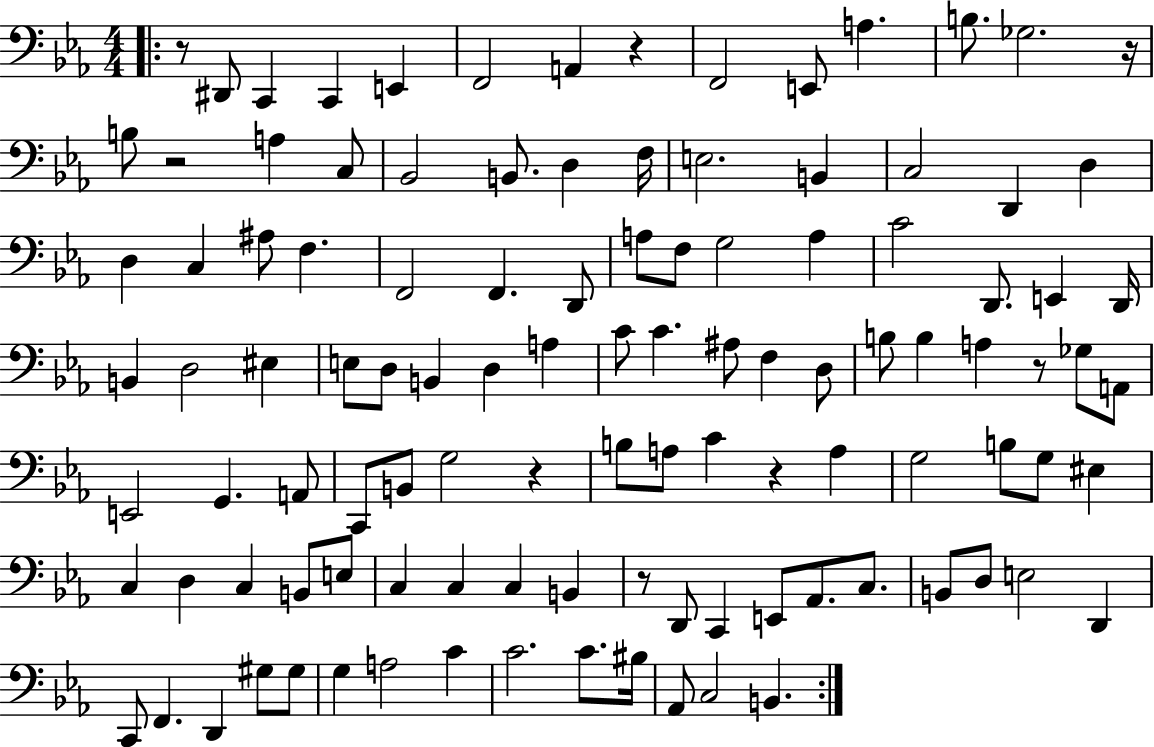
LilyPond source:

{
  \clef bass
  \numericTimeSignature
  \time 4/4
  \key ees \major
  \repeat volta 2 { \bar ".|:" r8 dis,8 c,4 c,4 e,4 | f,2 a,4 r4 | f,2 e,8 a4. | b8. ges2. r16 | \break b8 r2 a4 c8 | bes,2 b,8. d4 f16 | e2. b,4 | c2 d,4 d4 | \break d4 c4 ais8 f4. | f,2 f,4. d,8 | a8 f8 g2 a4 | c'2 d,8. e,4 d,16 | \break b,4 d2 eis4 | e8 d8 b,4 d4 a4 | c'8 c'4. ais8 f4 d8 | b8 b4 a4 r8 ges8 a,8 | \break e,2 g,4. a,8 | c,8 b,8 g2 r4 | b8 a8 c'4 r4 a4 | g2 b8 g8 eis4 | \break c4 d4 c4 b,8 e8 | c4 c4 c4 b,4 | r8 d,8 c,4 e,8 aes,8. c8. | b,8 d8 e2 d,4 | \break c,8 f,4. d,4 gis8 gis8 | g4 a2 c'4 | c'2. c'8. bis16 | aes,8 c2 b,4. | \break }
}